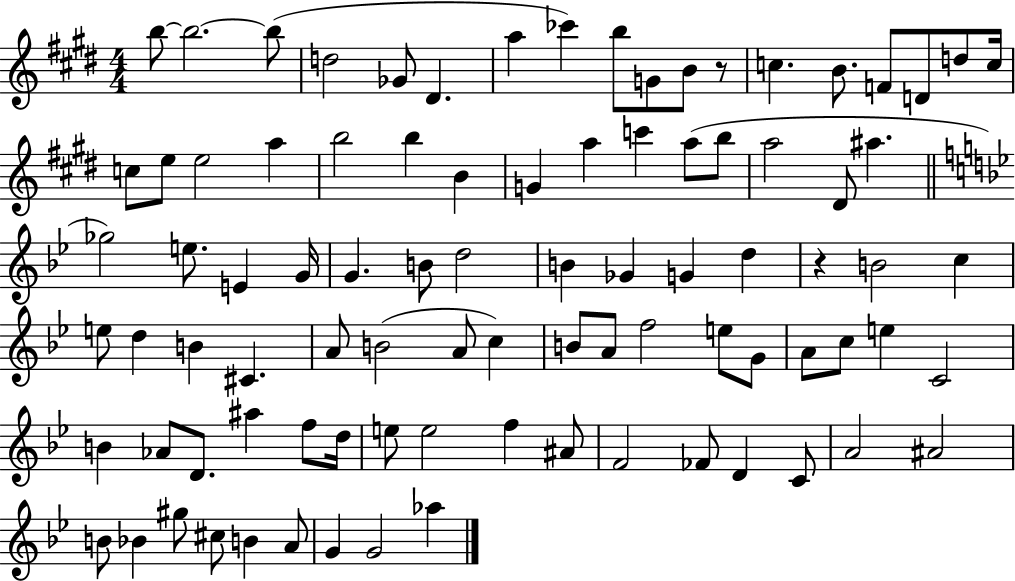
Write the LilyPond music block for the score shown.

{
  \clef treble
  \numericTimeSignature
  \time 4/4
  \key e \major
  b''8~ b''2.~ b''8( | d''2 ges'8 dis'4. | a''4 ces'''4) b''8 g'8 b'8 r8 | c''4. b'8. f'8 d'8 d''8 c''16 | \break c''8 e''8 e''2 a''4 | b''2 b''4 b'4 | g'4 a''4 c'''4 a''8( b''8 | a''2 dis'8 ais''4. | \break \bar "||" \break \key bes \major ges''2) e''8. e'4 g'16 | g'4. b'8 d''2 | b'4 ges'4 g'4 d''4 | r4 b'2 c''4 | \break e''8 d''4 b'4 cis'4. | a'8 b'2( a'8 c''4) | b'8 a'8 f''2 e''8 g'8 | a'8 c''8 e''4 c'2 | \break b'4 aes'8 d'8. ais''4 f''8 d''16 | e''8 e''2 f''4 ais'8 | f'2 fes'8 d'4 c'8 | a'2 ais'2 | \break b'8 bes'4 gis''8 cis''8 b'4 a'8 | g'4 g'2 aes''4 | \bar "|."
}